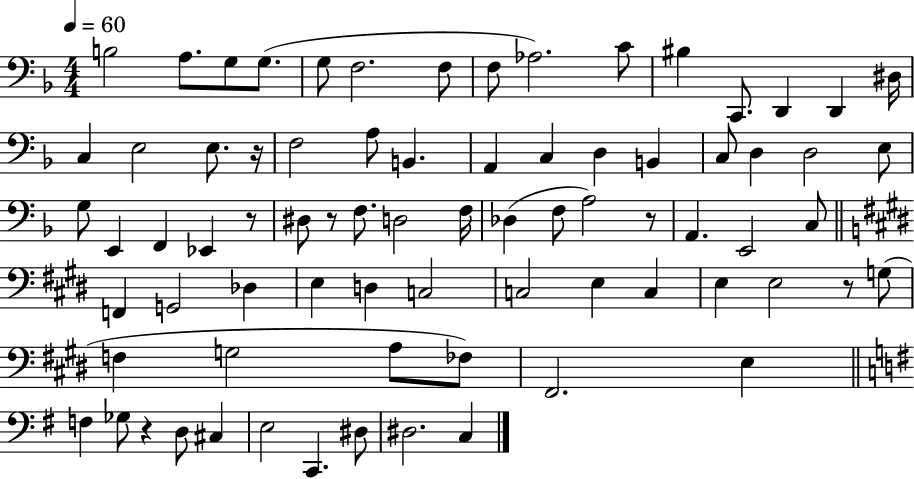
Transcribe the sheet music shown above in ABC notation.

X:1
T:
M:4/4
L:1/8
Q:1/4=60
K:F clef=bass
=B,4 A,3/2 G, (G,3/2 | G, F,6 F, | F, _A,6) C | ^B,2 C,,3/2 D,,2 D,,2 ^D,/2 |
C,2 E,4 E,3/2 z/2 | F,4 A, =B,,3 | A,,2 C,2 D,2 =B,,2 | C, D,2 D,4 E, |
G, E,,2 F,,2 _E,,2 z | ^D, z F,3/2 =D,4 F,/2 | (_D,2 F, A,4) z | A,,3 E,,4 C, ||
K:E clef=bass
=F,,2 =G,,4 _D,2 | E,2 =D,2 =C,4 | =C,4 E,2 =C,2 | E,2 E,4 z (=G, |
=F,2 =G,4 A, _F,) | F,,6 E,2 ||
K:Em clef=bass
=F,2 _G, z2 D, ^C,2 | E,4 C,,3 ^D, | ^D,6 C,2 |]